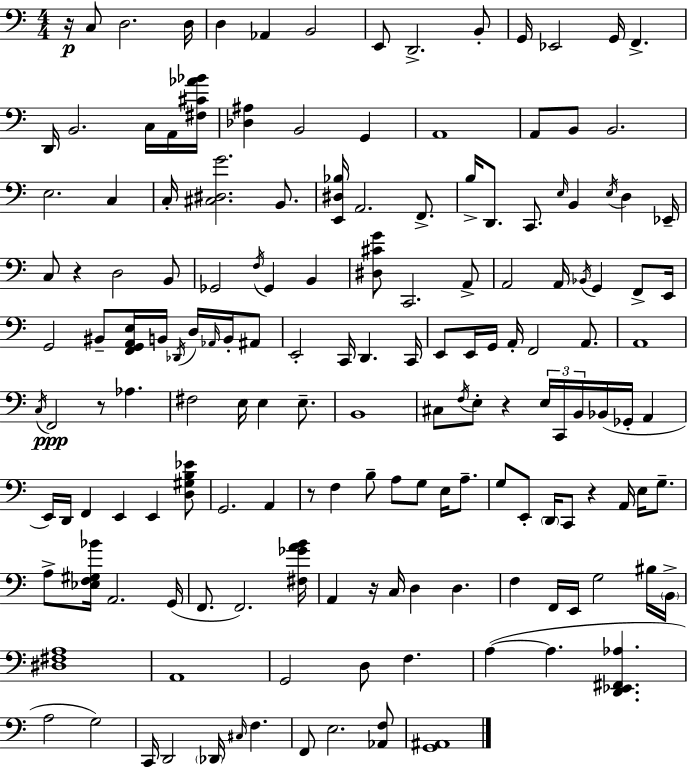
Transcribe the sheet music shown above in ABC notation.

X:1
T:
M:4/4
L:1/8
K:C clef=bass
!p!z/2 C, D,6 D,/2 | D,2 _A,,2 B,,4 | E,, !accent!D,,6 .B,, | G,,/2 _E,,4 G,,/2 !accent!F,,3 |
D,,/2 B,,6 C,/2 A,,/2 [^F,^C_A_B]/2 | [_D,^A,]2 B,,4 G,,2 | A,,8 | A,, B,, B,,6 |
E,6 C,2 | .C,/2 [^C,^D,G]6 B,,3/2 | [E,,^D,_B,]/2 A,,6 !accent!F,,3/2 | !accent!B,/2 D,,3/2 C,,3/2 {E,/2} B,,2 {/E,/2} D,2 !tenuto!_E,,/2 |
C, z2 D,4 B,, | _G,,4 {/F,/2} _G,,2 B,,2 | [^D,^CG] =C,,6 !accent!A,, | A,,4 A,,/2 {/_B,,/2} G,,2 !accent!F,, E,,/2 |
G,,4 !tenuto!^B,, [F,,G,,A,,E,]/2 =B,,/2 {/_D,,/2} =D,/2 {_A,,/2} .=B,,/2 ^A,, | .E,,4 C,,/2 D,,3 C,,/2 | E,, E,,/2 G,,/2 .A,,/2 F,,4 A,,3/2 | A,,8 |
{/C,/2} !ppp!F,,4 z _A,3 | ^F,4 E,/2 E,2 !tenuto!E,3/2 | B,,8 | ^C, {/F,/2} .E, z2 (3E,/2 =C,,/2 B,,/2 (_B,,/2 ._G,,/2 A,,2 |
E,,/2) D,,/2 F,,2 E,,2 E,,2 [D,^G,B,_E] | G,,6 A,,2 | z F,2 !tenuto!B, A, G, E,/2 !tenuto!A,3/2 | G, .E,, D,,/2 C,, z2 A,,/2 E,/2 !tenuto!G,3/2 |
!accent!A, [_E,F,^G,_B]/2 A,,6 (=G,,/2 | F,,3/2 F,,6) [^F,_GAB]/2 | A,,2 z/2 C,/2 D,2 D,3 | F,2 F,,/2 E,,/2 G,4 ^B,/2 !accent!=B,,/2 |
[^D,^F,A,]8 | A,,8 | G,,4 D, F,3 | (A,2- A,3 [D,,_E,,^F,,_A,]3 |
A,4 G,4) | C,,/2 D,,4 _D,,/2 {^C,/2} F,3 | F,, E,6 [_A,,F,] | [G,,^A,,]8 |]